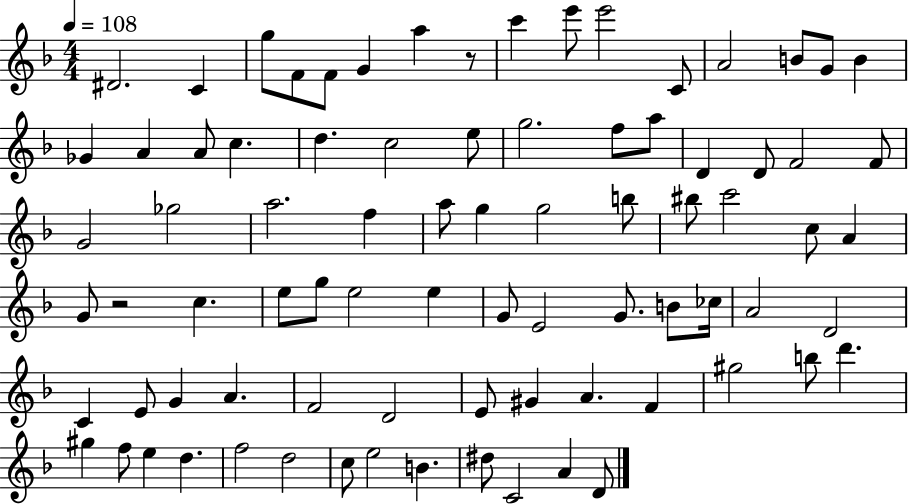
{
  \clef treble
  \numericTimeSignature
  \time 4/4
  \key f \major
  \tempo 4 = 108
  dis'2. c'4 | g''8 f'8 f'8 g'4 a''4 r8 | c'''4 e'''8 e'''2 c'8 | a'2 b'8 g'8 b'4 | \break ges'4 a'4 a'8 c''4. | d''4. c''2 e''8 | g''2. f''8 a''8 | d'4 d'8 f'2 f'8 | \break g'2 ges''2 | a''2. f''4 | a''8 g''4 g''2 b''8 | bis''8 c'''2 c''8 a'4 | \break g'8 r2 c''4. | e''8 g''8 e''2 e''4 | g'8 e'2 g'8. b'8 ces''16 | a'2 d'2 | \break c'4 e'8 g'4 a'4. | f'2 d'2 | e'8 gis'4 a'4. f'4 | gis''2 b''8 d'''4. | \break gis''4 f''8 e''4 d''4. | f''2 d''2 | c''8 e''2 b'4. | dis''8 c'2 a'4 d'8 | \break \bar "|."
}